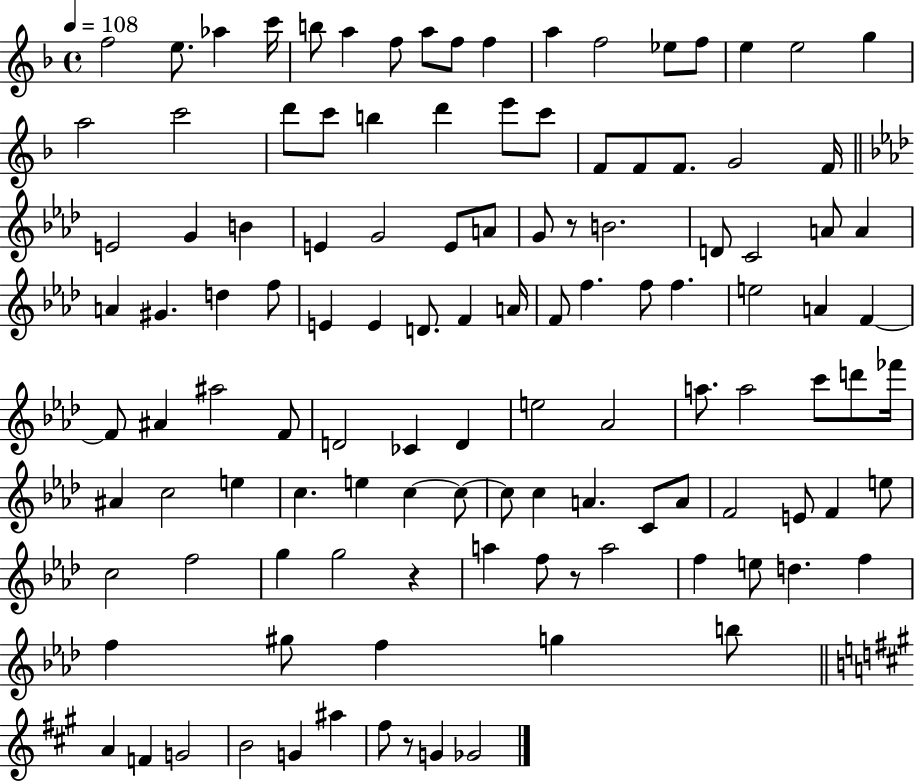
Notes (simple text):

F5/h E5/e. Ab5/q C6/s B5/e A5/q F5/e A5/e F5/e F5/q A5/q F5/h Eb5/e F5/e E5/q E5/h G5/q A5/h C6/h D6/e C6/e B5/q D6/q E6/e C6/e F4/e F4/e F4/e. G4/h F4/s E4/h G4/q B4/q E4/q G4/h E4/e A4/e G4/e R/e B4/h. D4/e C4/h A4/e A4/q A4/q G#4/q. D5/q F5/e E4/q E4/q D4/e. F4/q A4/s F4/e F5/q. F5/e F5/q. E5/h A4/q F4/q F4/e A#4/q A#5/h F4/e D4/h Cb4/q D4/q E5/h Ab4/h A5/e. A5/h C6/e D6/e Fb6/s A#4/q C5/h E5/q C5/q. E5/q C5/q C5/e C5/e C5/q A4/q. C4/e A4/e F4/h E4/e F4/q E5/e C5/h F5/h G5/q G5/h R/q A5/q F5/e R/e A5/h F5/q E5/e D5/q. F5/q F5/q G#5/e F5/q G5/q B5/e A4/q F4/q G4/h B4/h G4/q A#5/q F#5/e R/e G4/q Gb4/h